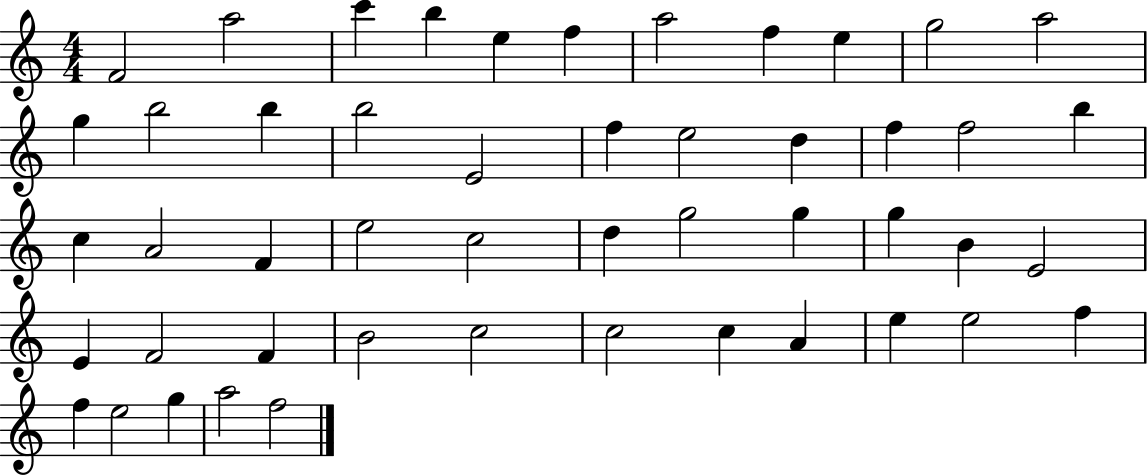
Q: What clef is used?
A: treble